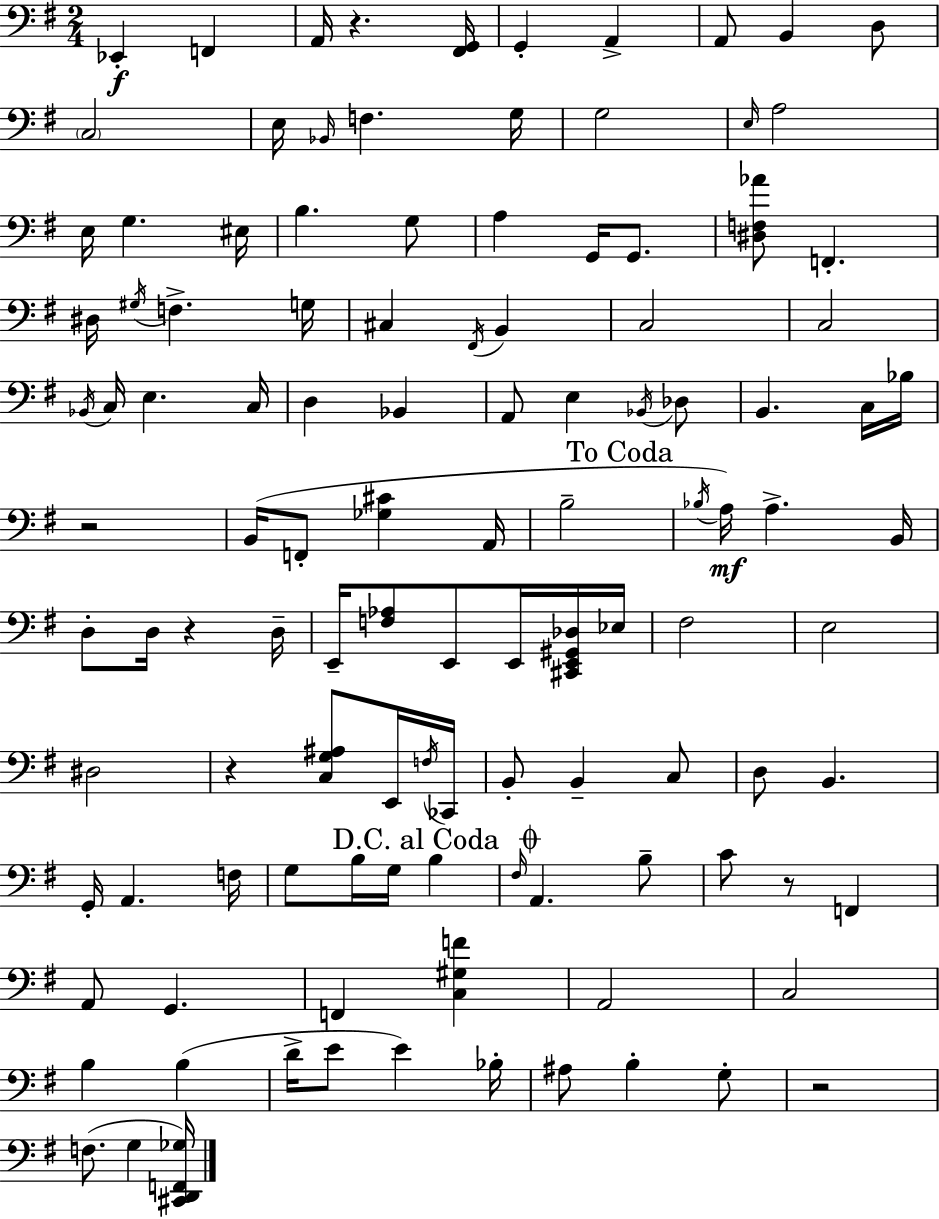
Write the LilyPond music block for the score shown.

{
  \clef bass
  \numericTimeSignature
  \time 2/4
  \key g \major
  ees,4-.\f f,4 | a,16 r4. <fis, g,>16 | g,4-. a,4-> | a,8 b,4 d8 | \break \parenthesize c2 | e16 \grace { bes,16 } f4. g16 | g2 | \grace { e16 } a2 | \break e16 g4. eis16 | b4. g8 | a4 g,16 g,8. | <dis f aes'>8 f,4.-. | \break dis16 \acciaccatura { gis16 } f4.-> g16 | cis4 \acciaccatura { fis,16 } b,4 | c2 | c2 | \break \acciaccatura { bes,16 } c16 e4. c16 | d4 bes,4 | a,8 e4 \acciaccatura { bes,16 } des8 | b,4. c16 bes16 | \break r2 | b,16( f,8-. <ges cis'>4 a,16 | b2-- | \once \override Score.RehearsalMark.break-visibility = #begin-of-line-invisible \once \override Score.RehearsalMark.self-alignment-X = #RIGHT \mark "To Coda" \acciaccatura { bes16 }) a16\mf a4.-> b,16 | \break d8-. d16 r4 d16-- | e,16-- <f aes>8 e,8 e,16 <cis, e, gis, des>16 ees16 | fis2 | e2 | \break dis2 | r4 <c g ais>8 e,16 \acciaccatura { f16 } ces,16 | b,8-. b,4-- c8 | d8 b,4. | \break g,16-. a,4. f16 | g8 b16 g16 b4 | \once \override Score.RehearsalMark.break-visibility = #begin-of-line-invisible \once \override Score.RehearsalMark.self-alignment-X = #RIGHT \mark "D.C. al Coda" \grace { fis16 } <>^\markup { \musicglyph "scripts.coda" } a,4. b8-- | c'8 r8 f,4 | \break a,8 g,4. | f,4 <c gis f'>4 | a,2 | c2 | \break b4 b4( | d'16-> e'8 e'4) bes16-. | ais8 b4-. g8-. | r2 | \break f8.( g4 <cis, d, f, ges>16) | \bar "|."
}